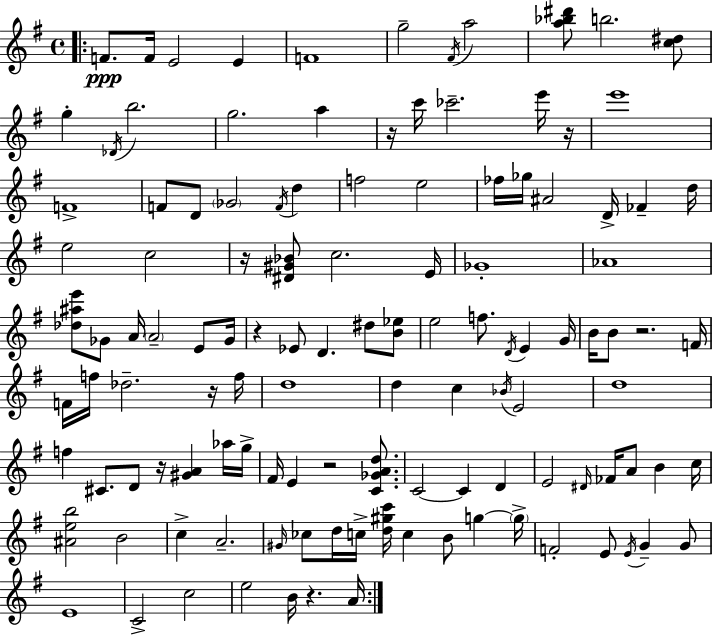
F4/e. F4/s E4/h E4/q F4/w G5/h {F#4/s} A5/h [A5,Bb5,D#6]/e B5/h. [C5,D#5]/e G5/q {Db4/s} B5/h. G5/h. A5/q R/s C6/s Cb6/h. E6/s R/s E6/w F4/w F4/e D4/e Gb4/h {F4/s} D5/q F5/h E5/h Fb5/s Gb5/s A#4/h D4/s Fb4/q D5/s E5/h C5/h R/s [D#4,G#4,Bb4]/e C5/h. E4/s Gb4/w Ab4/w [Db5,A#5,E6]/e Gb4/e A4/s A4/h E4/e Gb4/s R/q Eb4/e D4/q. D#5/e [B4,Eb5]/e E5/h F5/e. {D4/s} E4/q G4/s B4/s B4/e R/h. F4/s F4/s F5/s Db5/h. R/s F5/s D5/w D5/q C5/q {Bb4/s} E4/h D5/w F5/q C#4/e. D4/e R/s [G#4,A4]/q Ab5/s G5/s F#4/s E4/q R/h [C4,Gb4,A4,D5]/e. C4/h C4/q D4/q E4/h {D#4/s} Fb4/s A4/e B4/q C5/s [A#4,E5,B5]/h B4/h C5/q A4/h. {G#4/s} Cb5/e D5/s C5/s [D5,G#5,C6]/s C5/q B4/e G5/q G5/s F4/h E4/e {E4/s} G4/q G4/e E4/w C4/h C5/h E5/h B4/s R/q. A4/s